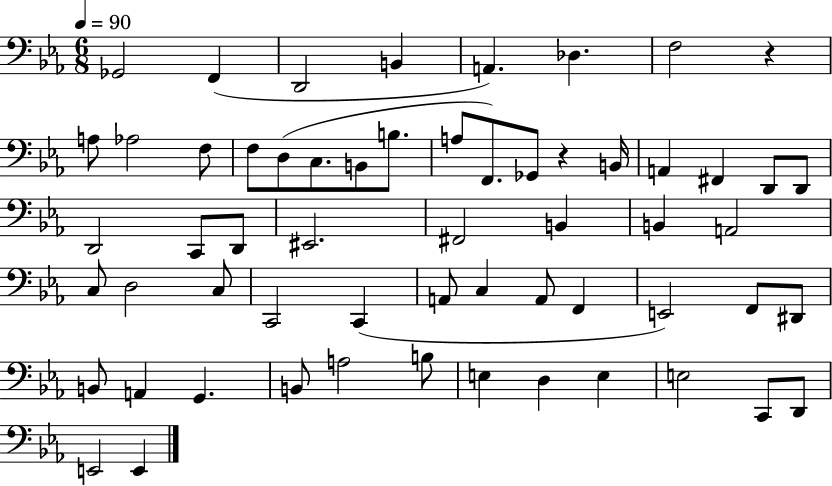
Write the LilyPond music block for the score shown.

{
  \clef bass
  \numericTimeSignature
  \time 6/8
  \key ees \major
  \tempo 4 = 90
  ges,2 f,4( | d,2 b,4 | a,4.) des4. | f2 r4 | \break a8 aes2 f8 | f8 d8( c8. b,8 b8. | a8 f,8.) ges,8 r4 b,16 | a,4 fis,4 d,8 d,8 | \break d,2 c,8 d,8 | eis,2. | fis,2 b,4 | b,4 a,2 | \break c8 d2 c8 | c,2 c,4( | a,8 c4 a,8 f,4 | e,2) f,8 dis,8 | \break b,8 a,4 g,4. | b,8 a2 b8 | e4 d4 e4 | e2 c,8 d,8 | \break e,2 e,4 | \bar "|."
}